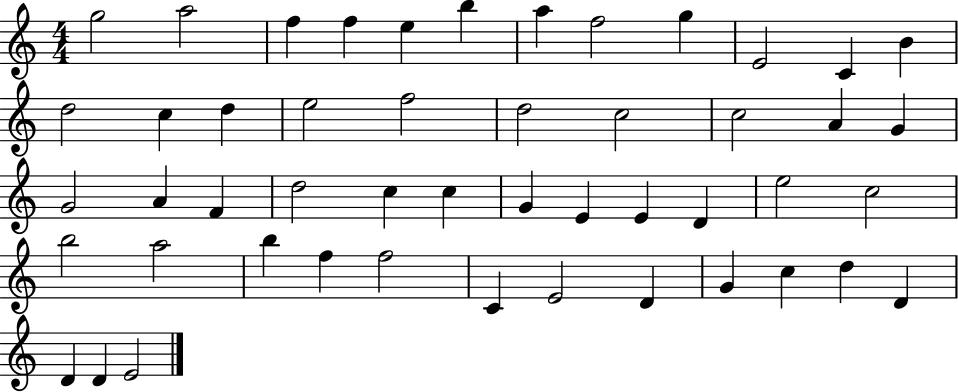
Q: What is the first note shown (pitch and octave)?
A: G5